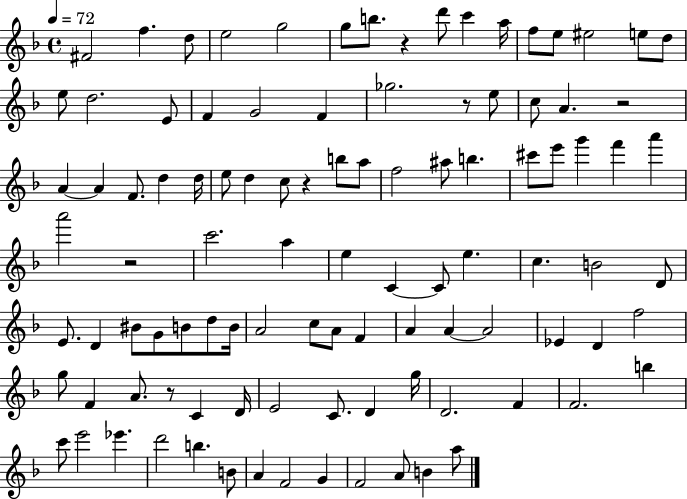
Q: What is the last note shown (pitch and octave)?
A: A5